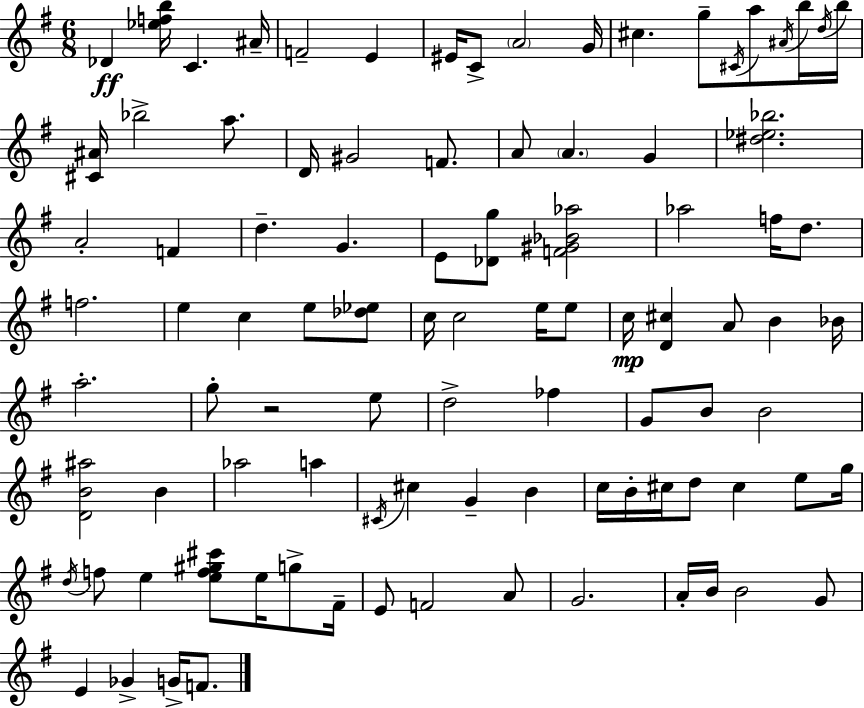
Db4/q [Eb5,F5,B5]/s C4/q. A#4/s F4/h E4/q E#4/s C4/e A4/h G4/s C#5/q. G5/e {C#4/s} A5/e {A#4/s} B5/s {D5/s} B5/s [C#4,A#4]/s Bb5/h A5/e. D4/s G#4/h F4/e. A4/e A4/q. G4/q [D#5,Eb5,Bb5]/h. A4/h F4/q D5/q. G4/q. E4/e [Db4,G5]/e [F4,G#4,Bb4,Ab5]/h Ab5/h F5/s D5/e. F5/h. E5/q C5/q E5/e [Db5,Eb5]/e C5/s C5/h E5/s E5/e C5/s [D4,C#5]/q A4/e B4/q Bb4/s A5/h. G5/e R/h E5/e D5/h Fb5/q G4/e B4/e B4/h [D4,B4,A#5]/h B4/q Ab5/h A5/q {C#4/s} C#5/q G4/q B4/q C5/s B4/s C#5/s D5/e C#5/q E5/e G5/s {D5/s} F5/e E5/q [E5,F5,G#5,C#6]/e E5/s G5/e F#4/s E4/e F4/h A4/e G4/h. A4/s B4/s B4/h G4/e E4/q Gb4/q G4/s F4/e.